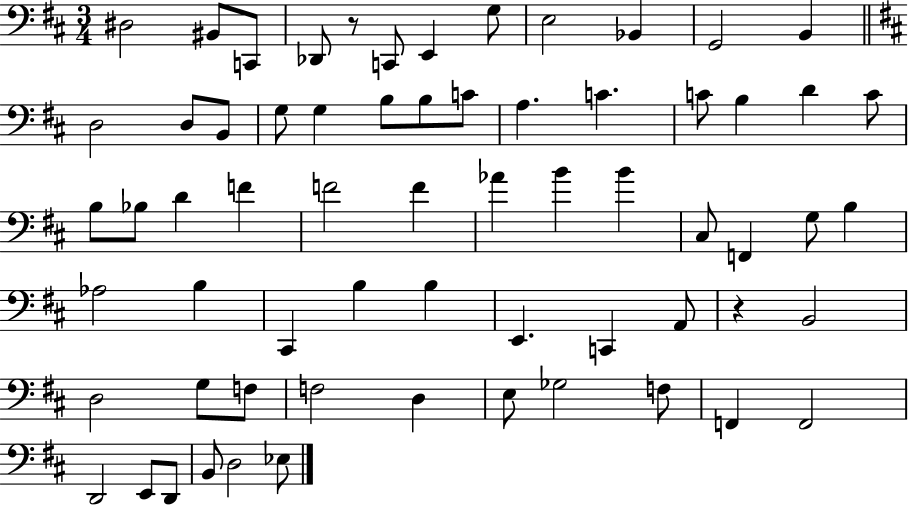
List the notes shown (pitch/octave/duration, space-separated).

D#3/h B#2/e C2/e Db2/e R/e C2/e E2/q G3/e E3/h Bb2/q G2/h B2/q D3/h D3/e B2/e G3/e G3/q B3/e B3/e C4/e A3/q. C4/q. C4/e B3/q D4/q C4/e B3/e Bb3/e D4/q F4/q F4/h F4/q Ab4/q B4/q B4/q C#3/e F2/q G3/e B3/q Ab3/h B3/q C#2/q B3/q B3/q E2/q. C2/q A2/e R/q B2/h D3/h G3/e F3/e F3/h D3/q E3/e Gb3/h F3/e F2/q F2/h D2/h E2/e D2/e B2/e D3/h Eb3/e